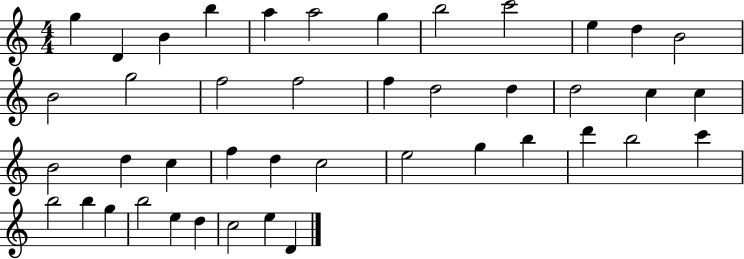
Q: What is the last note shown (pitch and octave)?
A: D4